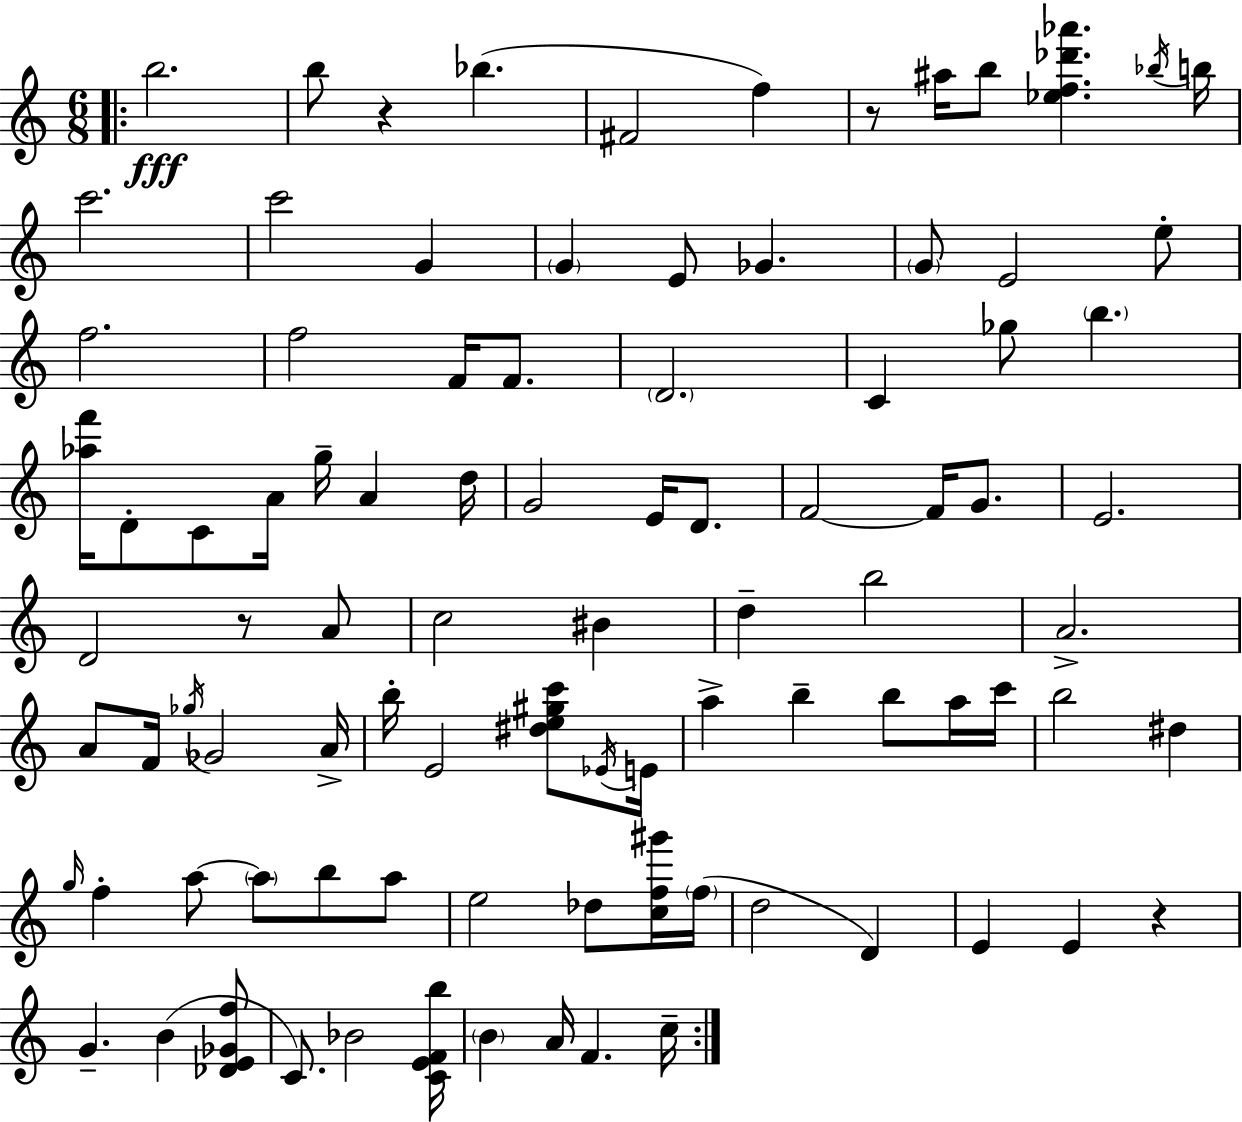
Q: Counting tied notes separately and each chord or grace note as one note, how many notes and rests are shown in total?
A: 93